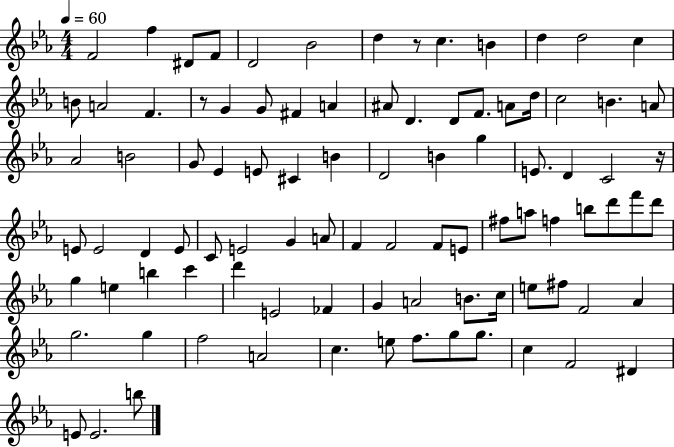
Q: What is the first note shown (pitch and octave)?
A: F4